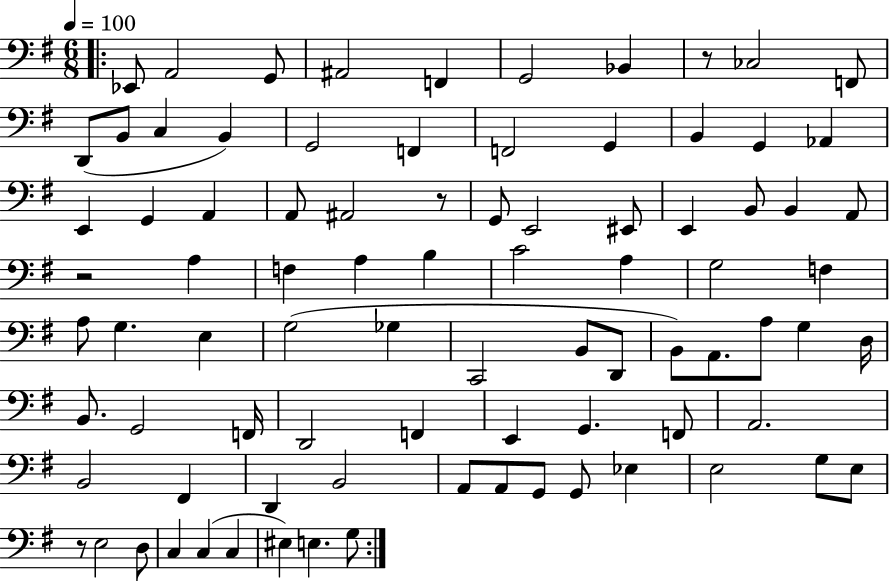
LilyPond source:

{
  \clef bass
  \numericTimeSignature
  \time 6/8
  \key g \major
  \tempo 4 = 100
  \repeat volta 2 { \bar ".|:" ees,8 a,2 g,8 | ais,2 f,4 | g,2 bes,4 | r8 ces2 f,8 | \break d,8( b,8 c4 b,4) | g,2 f,4 | f,2 g,4 | b,4 g,4 aes,4 | \break e,4 g,4 a,4 | a,8 ais,2 r8 | g,8 e,2 eis,8 | e,4 b,8 b,4 a,8 | \break r2 a4 | f4 a4 b4 | c'2 a4 | g2 f4 | \break a8 g4. e4 | g2( ges4 | c,2 b,8 d,8 | b,8) a,8. a8 g4 d16 | \break b,8. g,2 f,16 | d,2 f,4 | e,4 g,4. f,8 | a,2. | \break b,2 fis,4 | d,4 b,2 | a,8 a,8 g,8 g,8 ees4 | e2 g8 e8 | \break r8 e2 d8 | c4 c4( c4 | eis4) e4. g8 | }
}